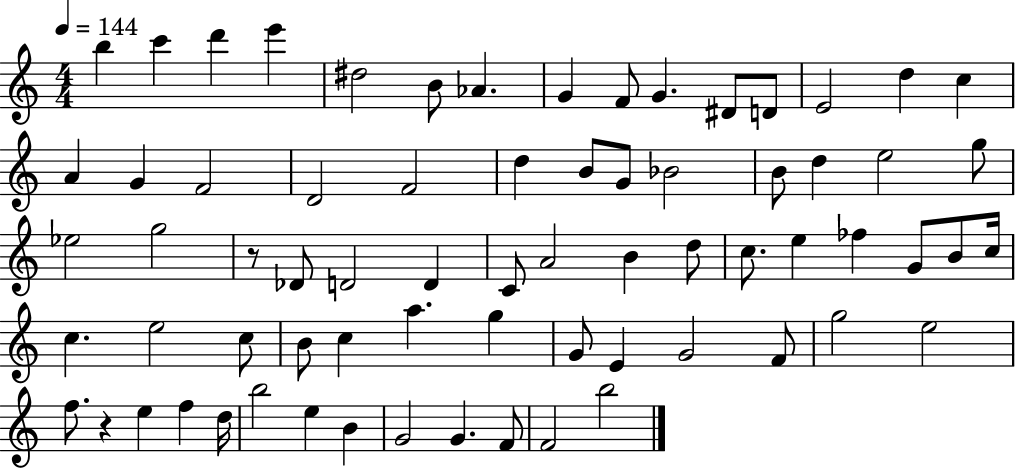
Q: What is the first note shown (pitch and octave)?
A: B5